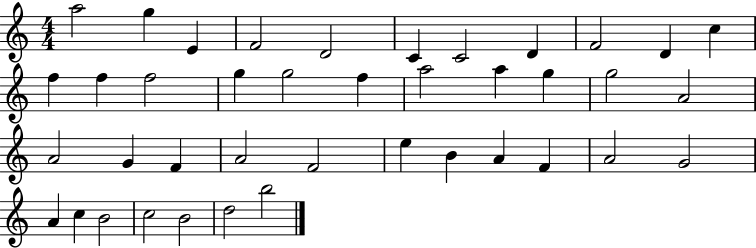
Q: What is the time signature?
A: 4/4